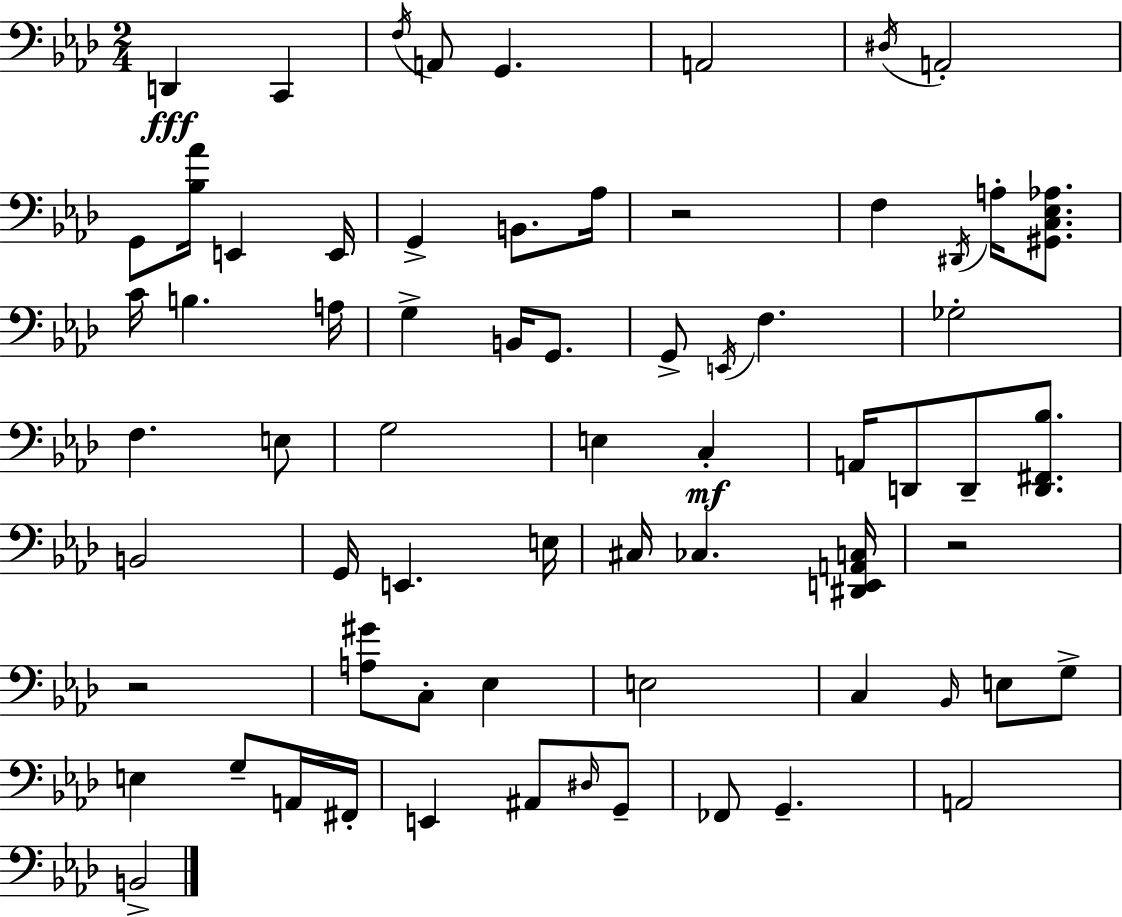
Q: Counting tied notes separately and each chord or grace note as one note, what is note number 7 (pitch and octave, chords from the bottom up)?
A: D#3